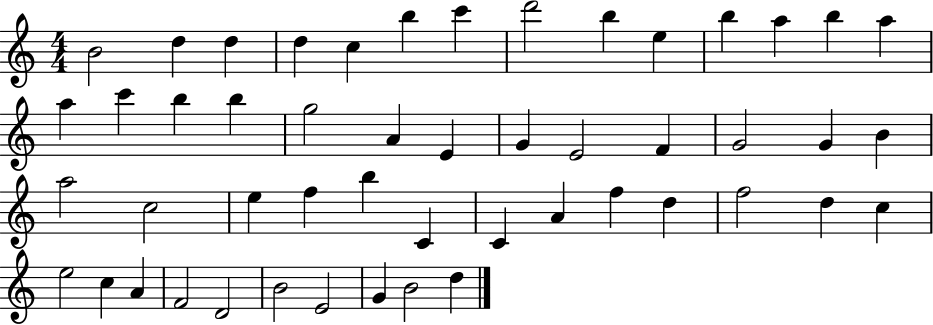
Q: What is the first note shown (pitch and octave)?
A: B4